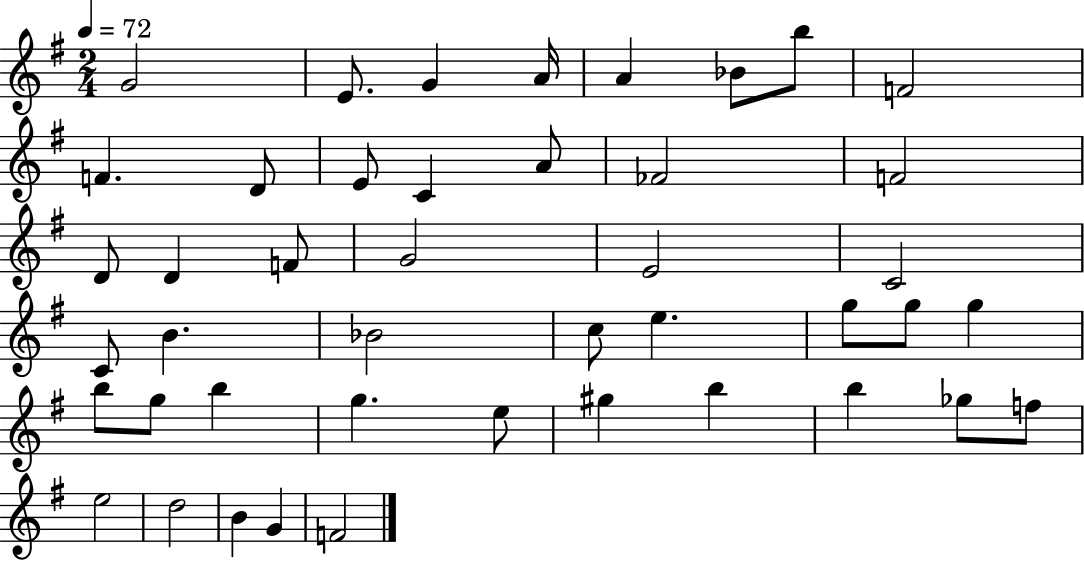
{
  \clef treble
  \numericTimeSignature
  \time 2/4
  \key g \major
  \tempo 4 = 72
  g'2 | e'8. g'4 a'16 | a'4 bes'8 b''8 | f'2 | \break f'4. d'8 | e'8 c'4 a'8 | fes'2 | f'2 | \break d'8 d'4 f'8 | g'2 | e'2 | c'2 | \break c'8 b'4. | bes'2 | c''8 e''4. | g''8 g''8 g''4 | \break b''8 g''8 b''4 | g''4. e''8 | gis''4 b''4 | b''4 ges''8 f''8 | \break e''2 | d''2 | b'4 g'4 | f'2 | \break \bar "|."
}